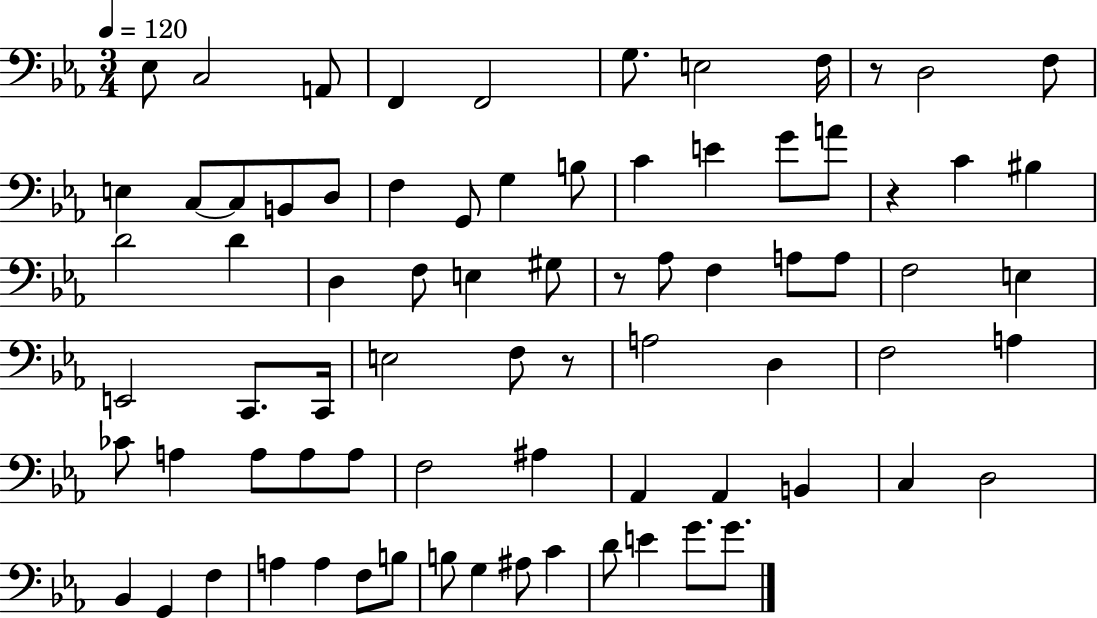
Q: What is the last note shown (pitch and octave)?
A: G4